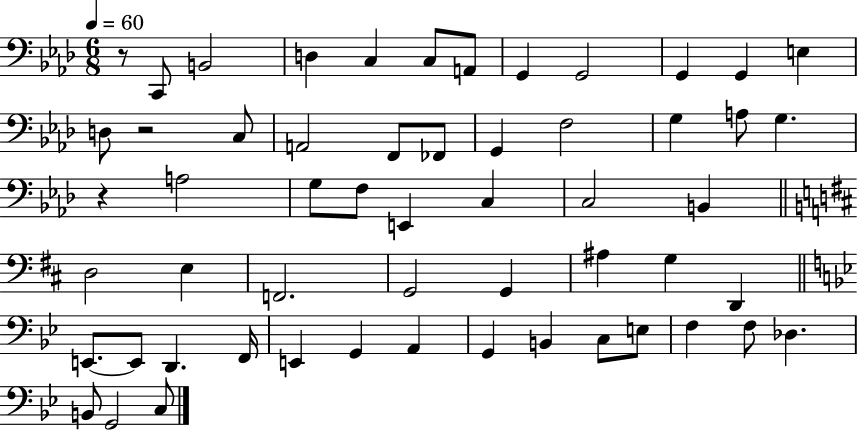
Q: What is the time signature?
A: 6/8